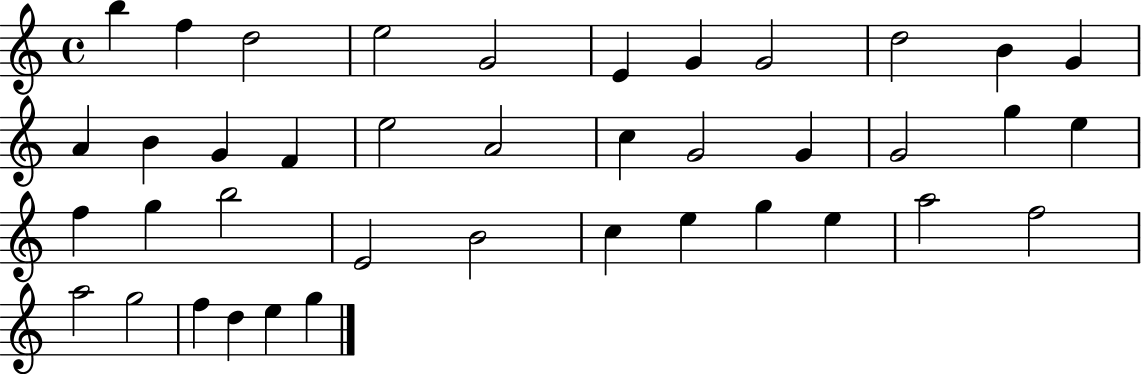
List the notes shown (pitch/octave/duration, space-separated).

B5/q F5/q D5/h E5/h G4/h E4/q G4/q G4/h D5/h B4/q G4/q A4/q B4/q G4/q F4/q E5/h A4/h C5/q G4/h G4/q G4/h G5/q E5/q F5/q G5/q B5/h E4/h B4/h C5/q E5/q G5/q E5/q A5/h F5/h A5/h G5/h F5/q D5/q E5/q G5/q